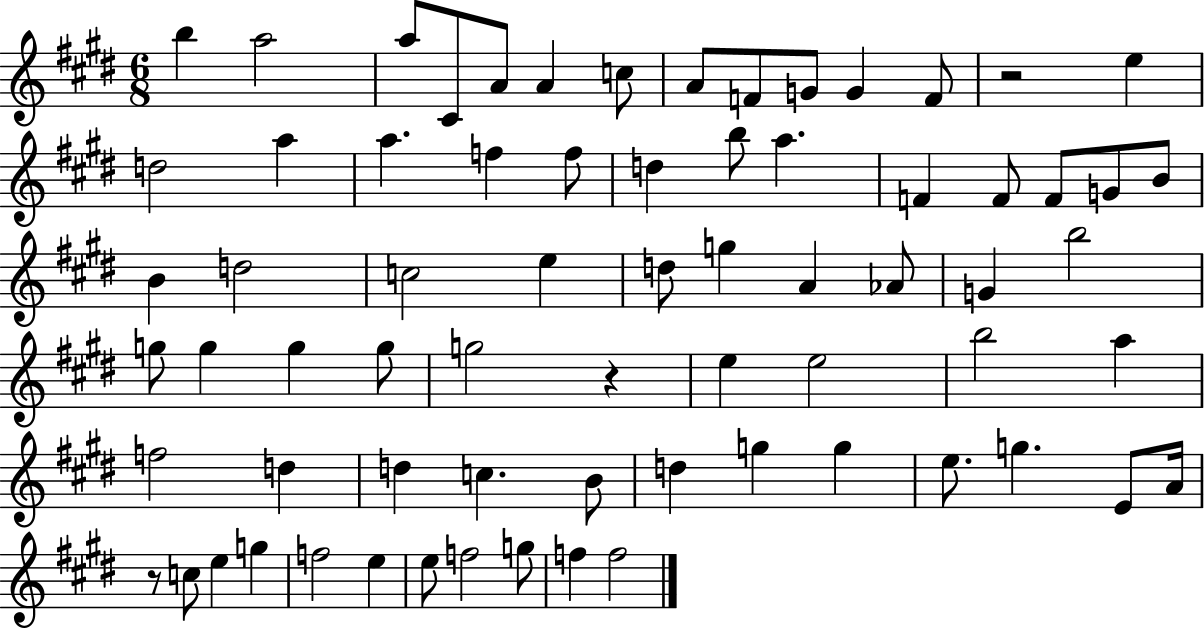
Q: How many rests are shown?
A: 3